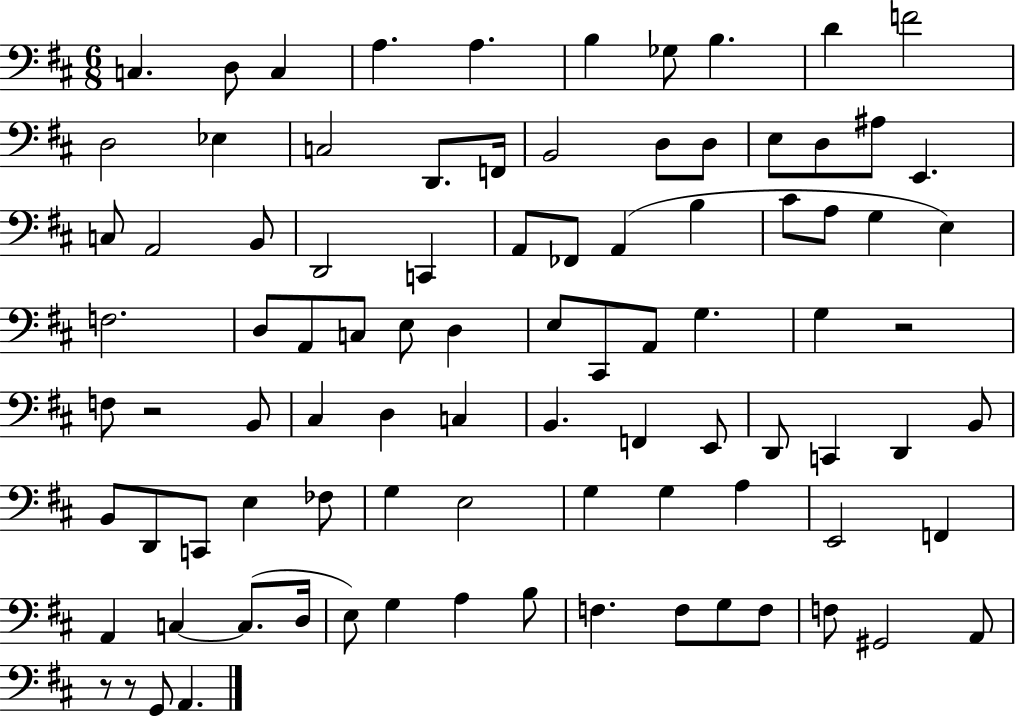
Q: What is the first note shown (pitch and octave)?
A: C3